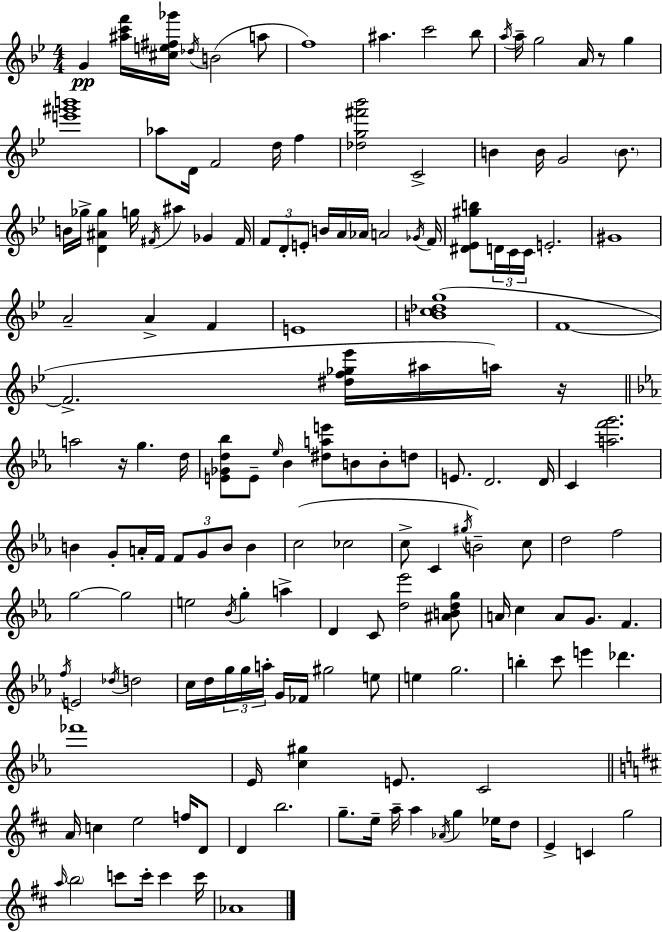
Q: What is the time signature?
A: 4/4